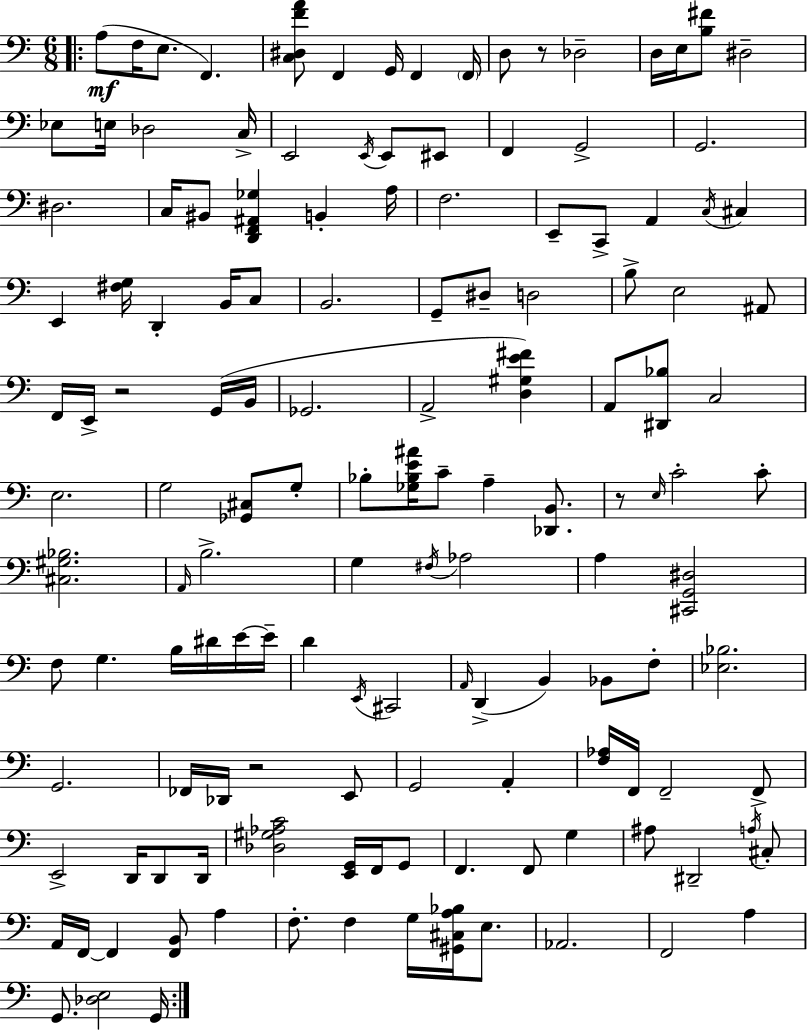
X:1
T:
M:6/8
L:1/8
K:Am clef=bass
|: (!mf!A, F,/2 E,3/2 F,,3) | [C,^D,FA] F,,2 G,,/2 F,,2 F,,/2 | D, z !tenuto!_D,4 | D,/2 E,/2 [B,^F] !tenuto!^D,4 |
_E, =E,/2 _D,4 !accent!C,/2 | E,,4 {/E,,/2} E,, ^E,, | F,,2 !accent!G,,4 | G,,6 |
^D,6 | C,/2 ^B,, [D,,F,,^A,,_G,]2 .=B,,2 =A,/2 | F,6 | !tenuto!E,, !accent!C,, A,,2 {/C,/2} ^C,2 |
E,,2 [^F,G,]/2 .D,,2 B,,/2 C, | B,,6 | !tenuto!G,, !tenuto!^D, =D,4 | !accent!B, E,4 ^A,, |
F,,/2 !accent!E,,/2 z4 (G,,/2 B,,/2 | _G,,6 | !accent!A,,4 [D,^G,E^F]2) | A,, [^D,,_B,] C,4 |
E,6 | G,4 [_G,,^C,] .=G, | ._B, [_G,_B,E^A]/2 !tenuto!C !tenuto!=A,2 [_D,,=B,,]3/2 | z {E,/2} .C4 .C |
[^C,^G,_B,]6 | {A,,/2} !accent!B,6 | G,2 {/^F,/2} _A,4 | A,2 [^C,,G,,^D,]4 |
F, G,3 B,/2 ^D/2 E/2- !tenuto!E/2 | D2 {/E,,/2} ^C,,4 | {A,,/2} (!accent!D,,2 B,,2) _B,, .F, | [_E,_B,]6 |
G,,6 | _F,,/2 _D,,/2 z4 E,, | G,,4 .A,,2 | [F,_A,]/2 F,,/2 !tenuto!F,,4 !accent!F,, |
!accent!E,,4 D,,/2 D,, D,,/2 | [_D,^G,_A,C]4 [E,,=G,,]/2 F,,/2 =G,, | F,,3 F,, G,2 | ^A, !tenuto!^D,,4 {/=A,/2} .^C, |
A,,/2 F,,/2- F,,2 [F,,B,,] A,2 | .F,3/2 F,2 G,/2 [^G,,^C,A,_B,]/2 E,3/2 | _A,,6 | F,,4 A,2 |
G,,3/2 [_D,E,]4 G,,/2 :|